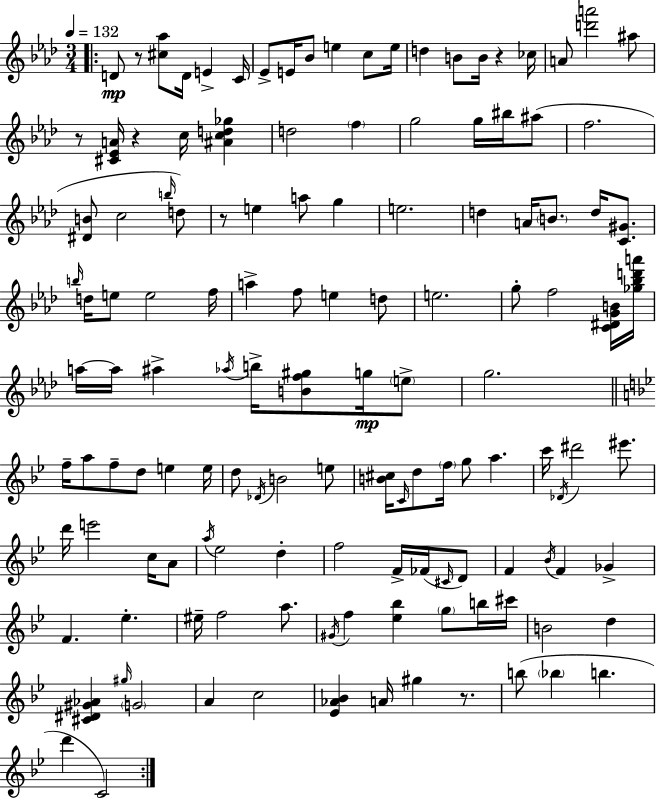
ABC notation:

X:1
T:
M:3/4
L:1/8
Q:1/4=132
K:Fm
|: !mp!=D z [^ca] =D/2 !accent!=E2 =C/2 | !accent!E =E/2 B =e2 c =e/2 | =d2 =B =B/2 z2 _c/2 | =A [=d'=a']4 ^a |
z [^CE=A]/2 z2 =c/2 [^A=c=d_g]2 | =d4 f2 | g4 g/2 ^b/2 (^a | f6 |
[^D=B] c4 {=b/2} =d) | z =e2 =a g2 | =e6 | =d2 =A/2 =B3/2 =d/2 [C^G]3/2 |
{=b/2} =d/2 =e =e4 f/2 | !accent!=a2 f =e2 =d | =e6 | .g f4 [C^DG=B]/2 [_g_b=d'=a']/2 |
=a/2- =a/2 !accent!^a2 {/_a/2} !accent!=b/2 [=Bf^g] !mp!=g/2 !accent!=e | g6 ||
K:Gm
!tenuto!f/2 a !tenuto!f d =e2 =e/2 | d {/_D/2} =B4 =e | [=B^c]/2 {=C/2} d f/2 g a3 | c'/2 {/_D/2} ^d'4 ^e'3/2 |
d'/2 =e'4 c/2 A | {/a/2} e4 .d2 | f4 !accent!F/2 (_F/2 {^C/2} D) | F2 {/B/2} F2 !accent!_G2 |
F3 .e3 | !tenuto!^e/2 f4 a3/2 | {/^G/2} f2 [eb]2 =g =b/2 ^c'/2 | =B4 d2 |
[^C^D^G_A]2 {^g/2} =G4 | A2 c4 | [E_AB]2 =A/2 ^g2 z3/2 | (=b _b2 =b3 |
d'2 C4) :|